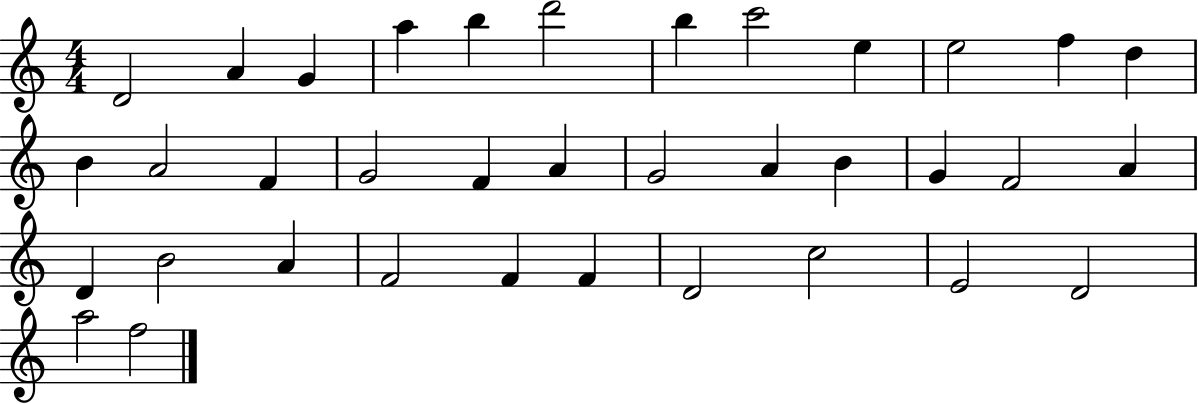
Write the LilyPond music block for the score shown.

{
  \clef treble
  \numericTimeSignature
  \time 4/4
  \key c \major
  d'2 a'4 g'4 | a''4 b''4 d'''2 | b''4 c'''2 e''4 | e''2 f''4 d''4 | \break b'4 a'2 f'4 | g'2 f'4 a'4 | g'2 a'4 b'4 | g'4 f'2 a'4 | \break d'4 b'2 a'4 | f'2 f'4 f'4 | d'2 c''2 | e'2 d'2 | \break a''2 f''2 | \bar "|."
}